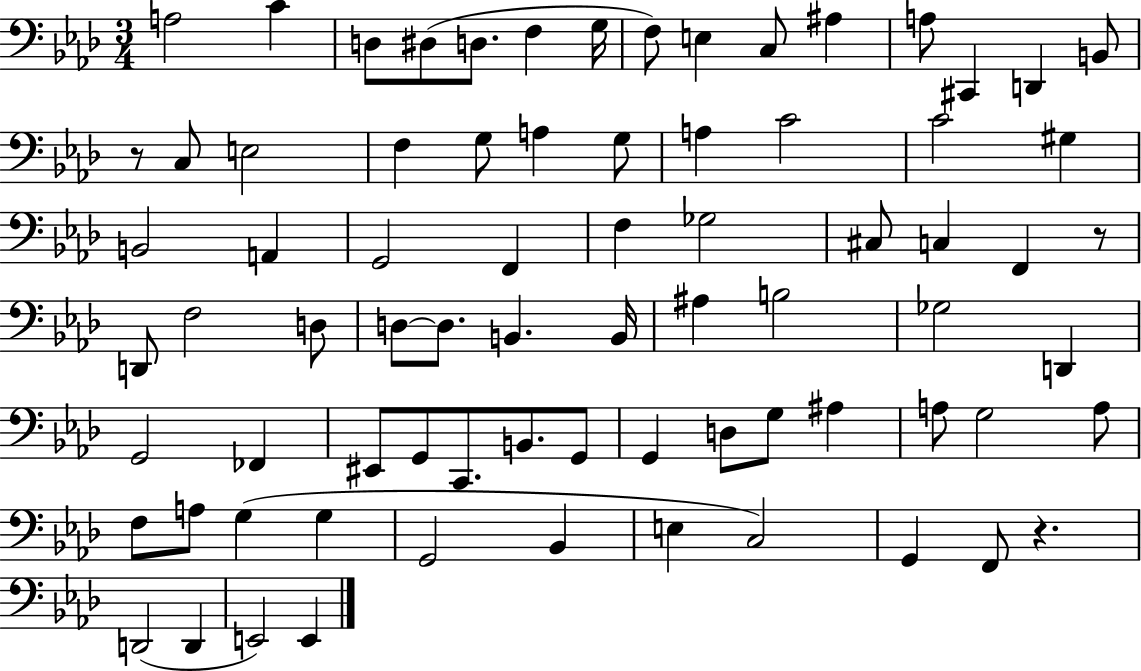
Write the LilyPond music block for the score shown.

{
  \clef bass
  \numericTimeSignature
  \time 3/4
  \key aes \major
  a2 c'4 | d8 dis8( d8. f4 g16 | f8) e4 c8 ais4 | a8 cis,4 d,4 b,8 | \break r8 c8 e2 | f4 g8 a4 g8 | a4 c'2 | c'2 gis4 | \break b,2 a,4 | g,2 f,4 | f4 ges2 | cis8 c4 f,4 r8 | \break d,8 f2 d8 | d8~ d8. b,4. b,16 | ais4 b2 | ges2 d,4 | \break g,2 fes,4 | eis,8 g,8 c,8. b,8. g,8 | g,4 d8 g8 ais4 | a8 g2 a8 | \break f8 a8 g4( g4 | g,2 bes,4 | e4 c2) | g,4 f,8 r4. | \break d,2( d,4 | e,2) e,4 | \bar "|."
}